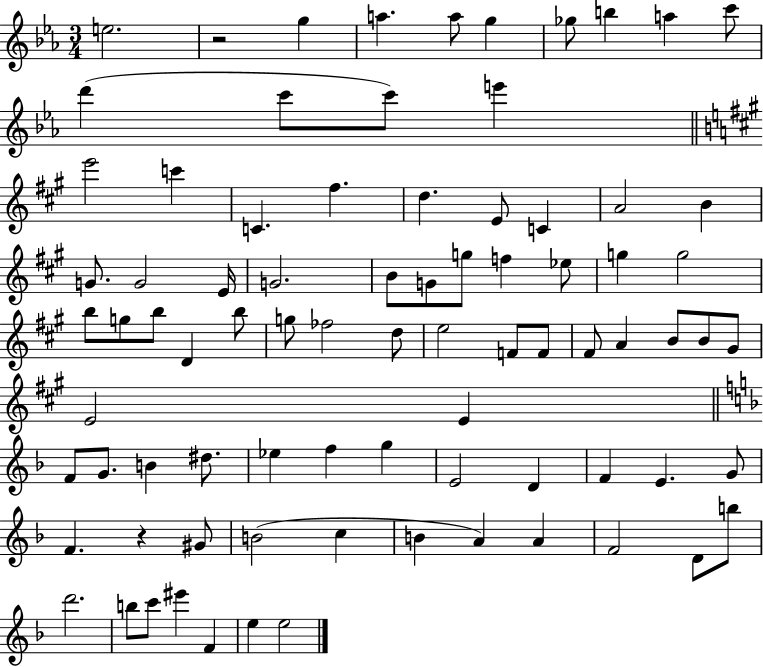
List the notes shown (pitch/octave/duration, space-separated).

E5/h. R/h G5/q A5/q. A5/e G5/q Gb5/e B5/q A5/q C6/e D6/q C6/e C6/e E6/q E6/h C6/q C4/q. F#5/q. D5/q. E4/e C4/q A4/h B4/q G4/e. G4/h E4/s G4/h. B4/e G4/e G5/e F5/q Eb5/e G5/q G5/h B5/e G5/e B5/e D4/q B5/e G5/e Fb5/h D5/e E5/h F4/e F4/e F#4/e A4/q B4/e B4/e G#4/e E4/h E4/q F4/e G4/e. B4/q D#5/e. Eb5/q F5/q G5/q E4/h D4/q F4/q E4/q. G4/e F4/q. R/q G#4/e B4/h C5/q B4/q A4/q A4/q F4/h D4/e B5/e D6/h. B5/e C6/e E#6/q F4/q E5/q E5/h